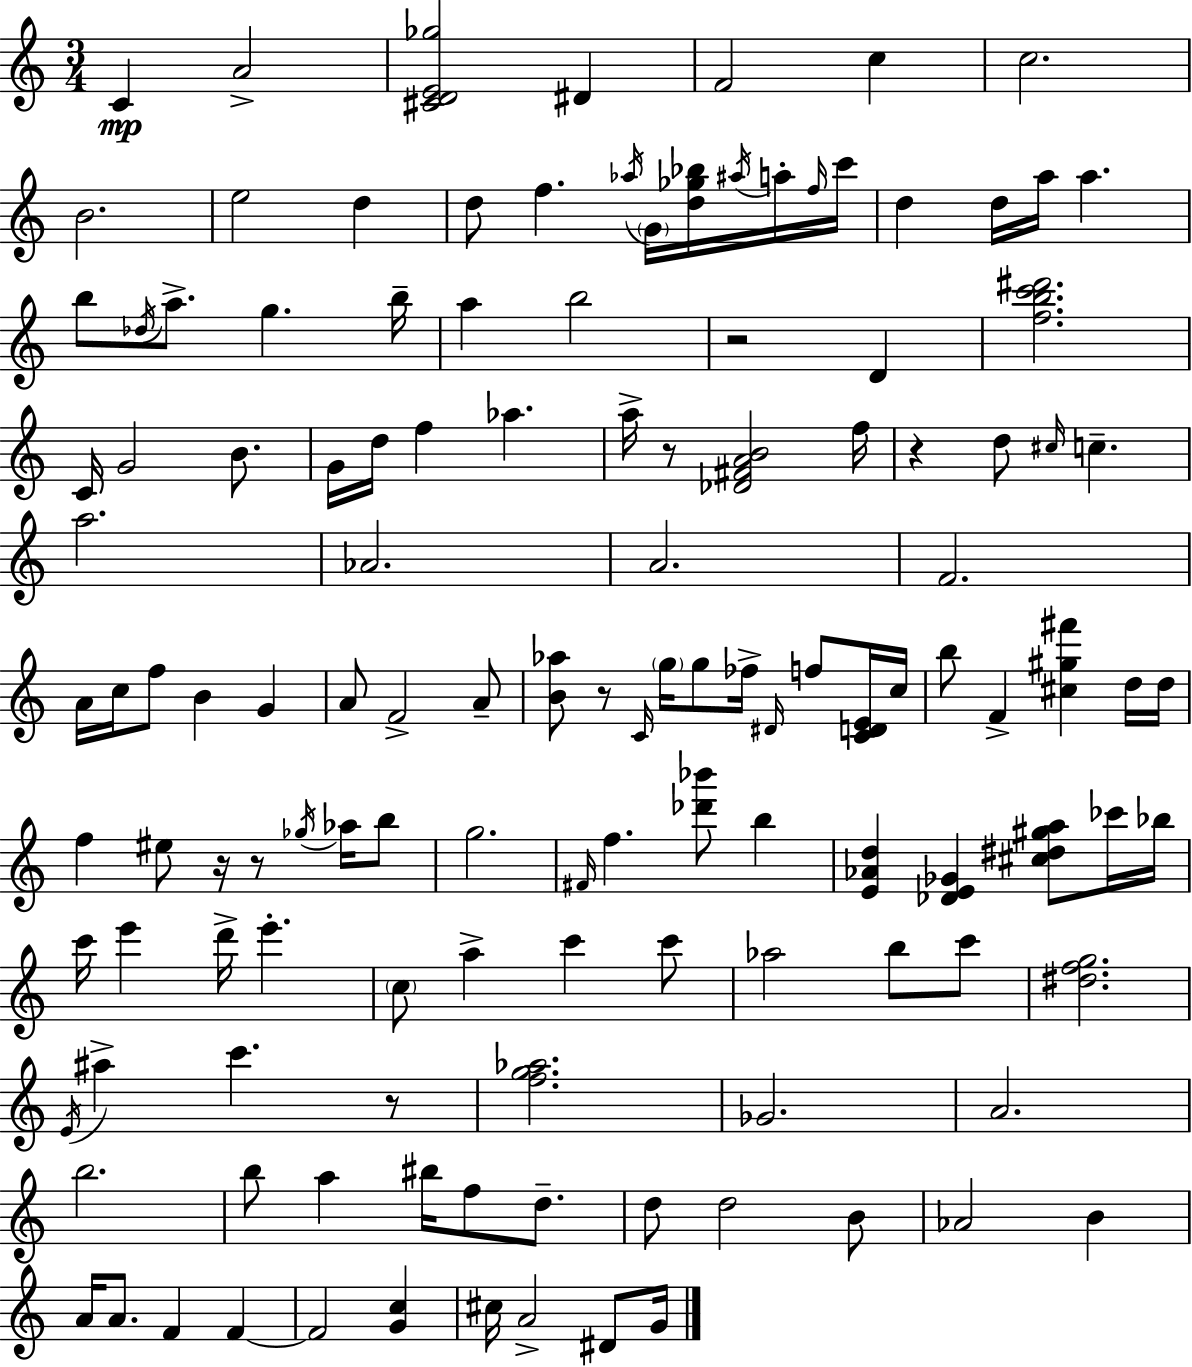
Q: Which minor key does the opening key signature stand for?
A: A minor